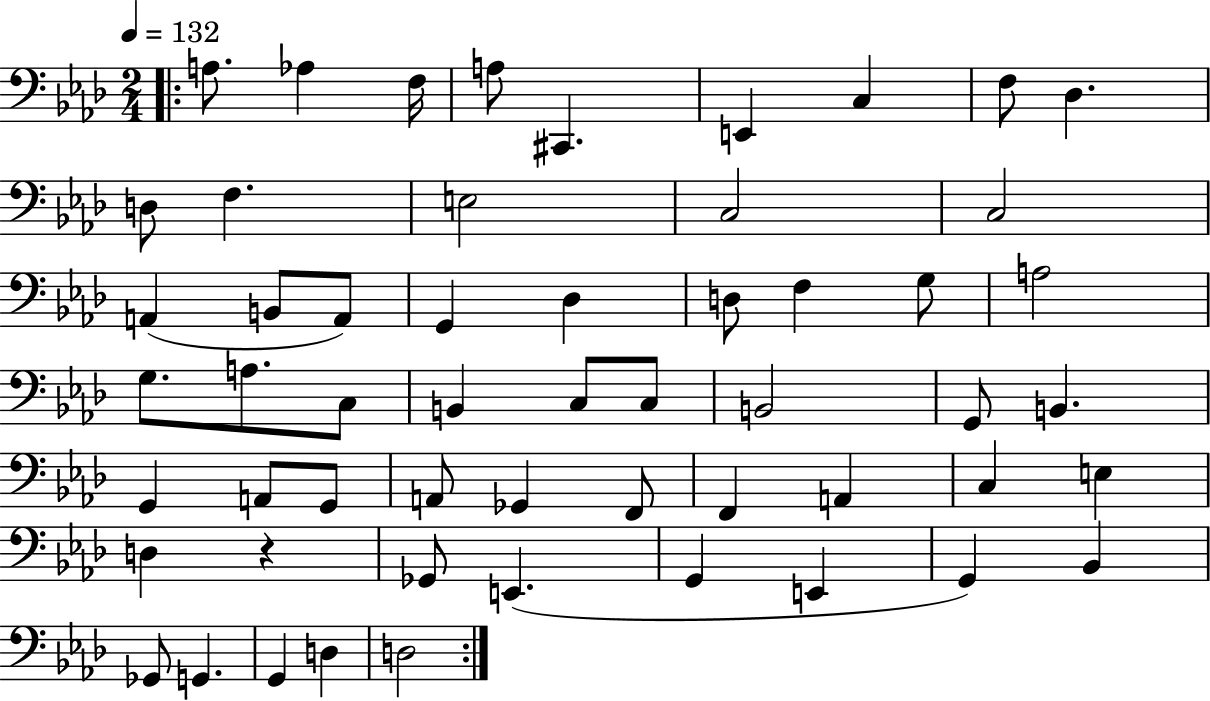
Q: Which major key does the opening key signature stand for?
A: Ab major